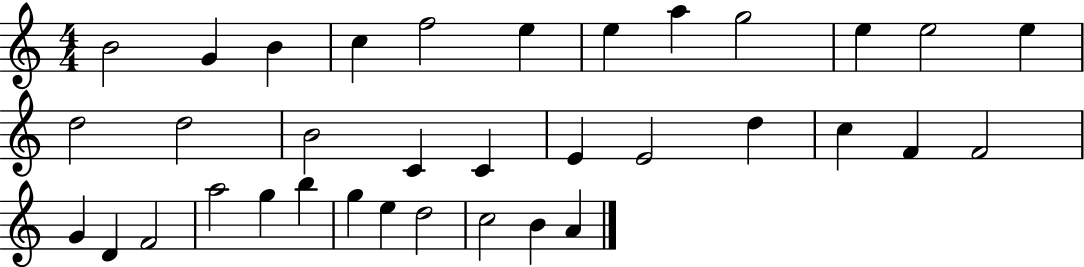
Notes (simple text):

B4/h G4/q B4/q C5/q F5/h E5/q E5/q A5/q G5/h E5/q E5/h E5/q D5/h D5/h B4/h C4/q C4/q E4/q E4/h D5/q C5/q F4/q F4/h G4/q D4/q F4/h A5/h G5/q B5/q G5/q E5/q D5/h C5/h B4/q A4/q